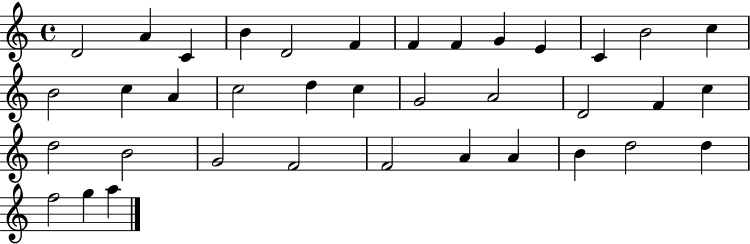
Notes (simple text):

D4/h A4/q C4/q B4/q D4/h F4/q F4/q F4/q G4/q E4/q C4/q B4/h C5/q B4/h C5/q A4/q C5/h D5/q C5/q G4/h A4/h D4/h F4/q C5/q D5/h B4/h G4/h F4/h F4/h A4/q A4/q B4/q D5/h D5/q F5/h G5/q A5/q